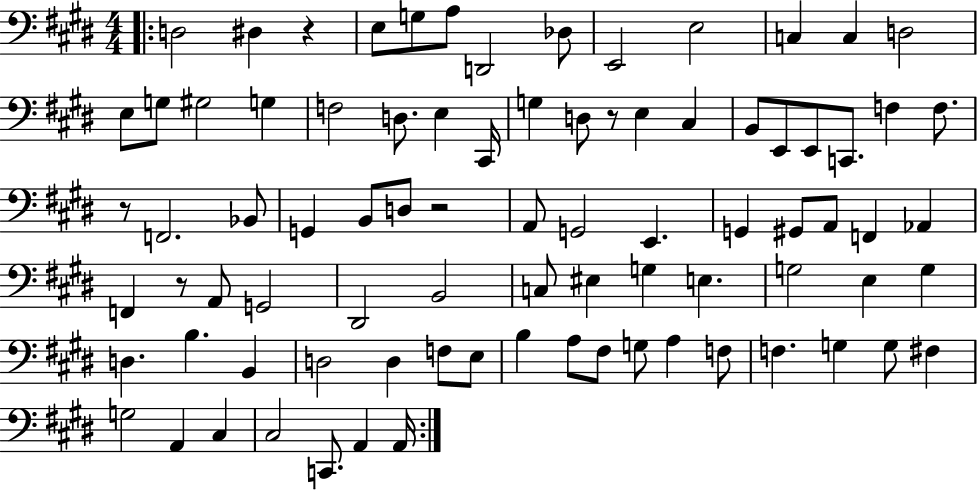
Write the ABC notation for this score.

X:1
T:
M:4/4
L:1/8
K:E clef=bass
|: =D,4 ^D,2 z2 | E, =G, A, =D,,4 _D, | E,,4 E,4 | =C,2 =C,2 =D,4 |
E, =G, ^G,4 =G,2 | =F,4 =D,3/2 E,2 C,,/2 | =G,2 =D, z E,2 C,2 | B,, E,, E,, =C,,3/2 =F,2 =F,3/2 |
z =F,,6 _B,, | =G,,2 B,, =D, z4 | A,, =G,,4 E,,3 | =G,,2 ^G,, A,, =F,,2 _A,,2 |
=F,,2 z A,, =G,,4 | D,,4 B,,4 | =C, ^E,2 =G,2 =E,3 | =G,4 E,2 =G,2 |
=D,3 B,3 B,,2 | =D,4 =D,2 =F, E, | B,2 A, F, =G, A,2 =F, | =F,3 =G,2 =G, ^F,2 |
=G,4 A,,2 C,2 | C,4 =C,,3/2 A,,2 A,,/2 :|